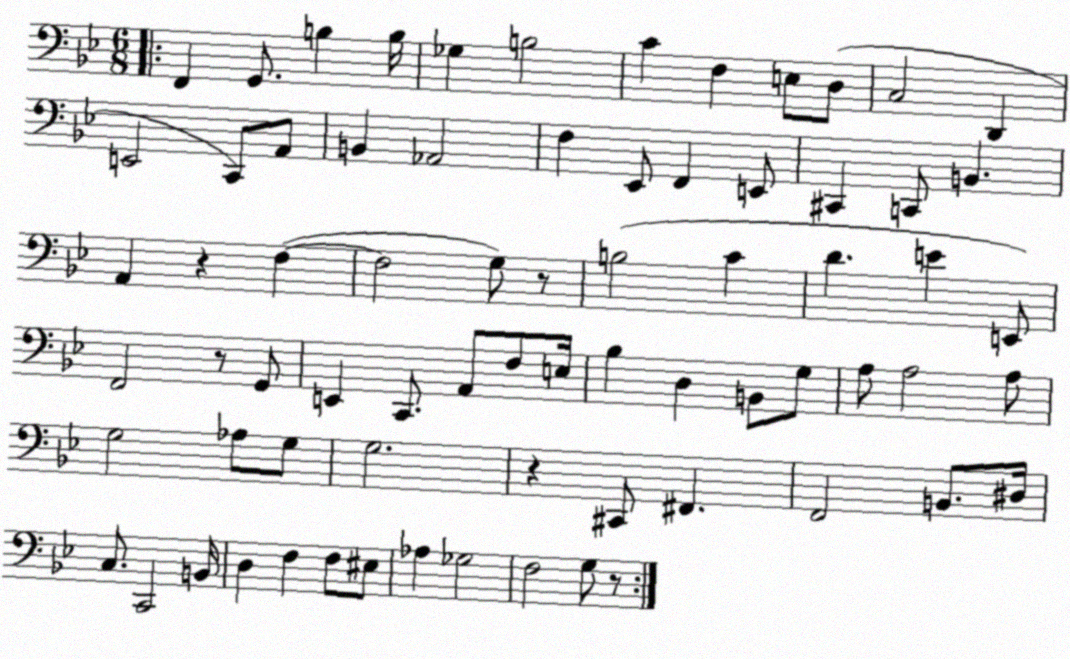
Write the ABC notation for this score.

X:1
T:
M:6/8
L:1/8
K:Bb clef=bass
|: F,,2 G,,3/2 =B,2 =B,/2 | _G,2 =B,4 | C2 F,2 =E, (D, | C,4 D,,2 |
=E,,4 C,,) A,, | =B,,2 _A,,4 | F,2 E,, F,,2 =E,, | ^C,,2 =C,, =B,,3 |
A,,2 z2 (F,2- | F,4 G,) z | (=B,4 C2 | D3 =E2 =E,,) |
F,,4 z G,, | =E,,2 C,,3/2 A,, F, =E,/2 | B,2 D,2 =B,, G, | A, A,4 A, |
G,4 _A, G, | G,6 | z2 ^C,, ^F,,3 | F,,4 =B,,3/2 ^D,/2 |
C,3/2 C,,4 =B,,/2 | D,2 F,2 F, ^E, | _A,2 _G,4 | F,4 G, z :|